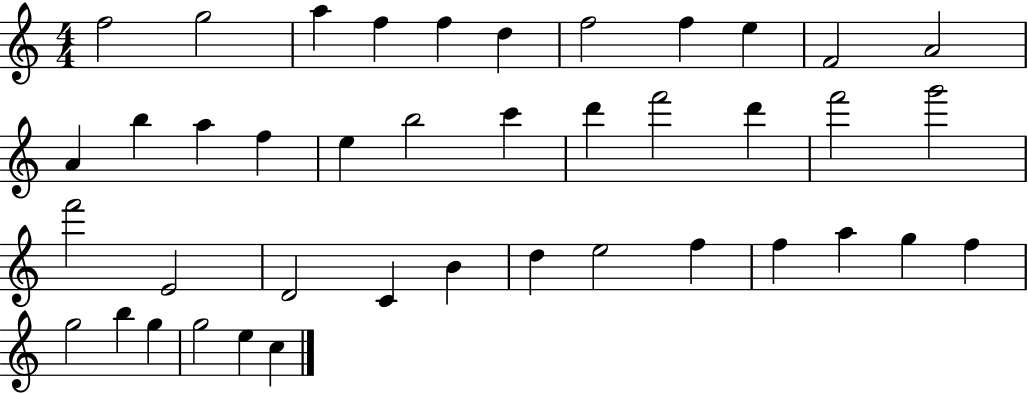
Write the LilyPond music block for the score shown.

{
  \clef treble
  \numericTimeSignature
  \time 4/4
  \key c \major
  f''2 g''2 | a''4 f''4 f''4 d''4 | f''2 f''4 e''4 | f'2 a'2 | \break a'4 b''4 a''4 f''4 | e''4 b''2 c'''4 | d'''4 f'''2 d'''4 | f'''2 g'''2 | \break f'''2 e'2 | d'2 c'4 b'4 | d''4 e''2 f''4 | f''4 a''4 g''4 f''4 | \break g''2 b''4 g''4 | g''2 e''4 c''4 | \bar "|."
}